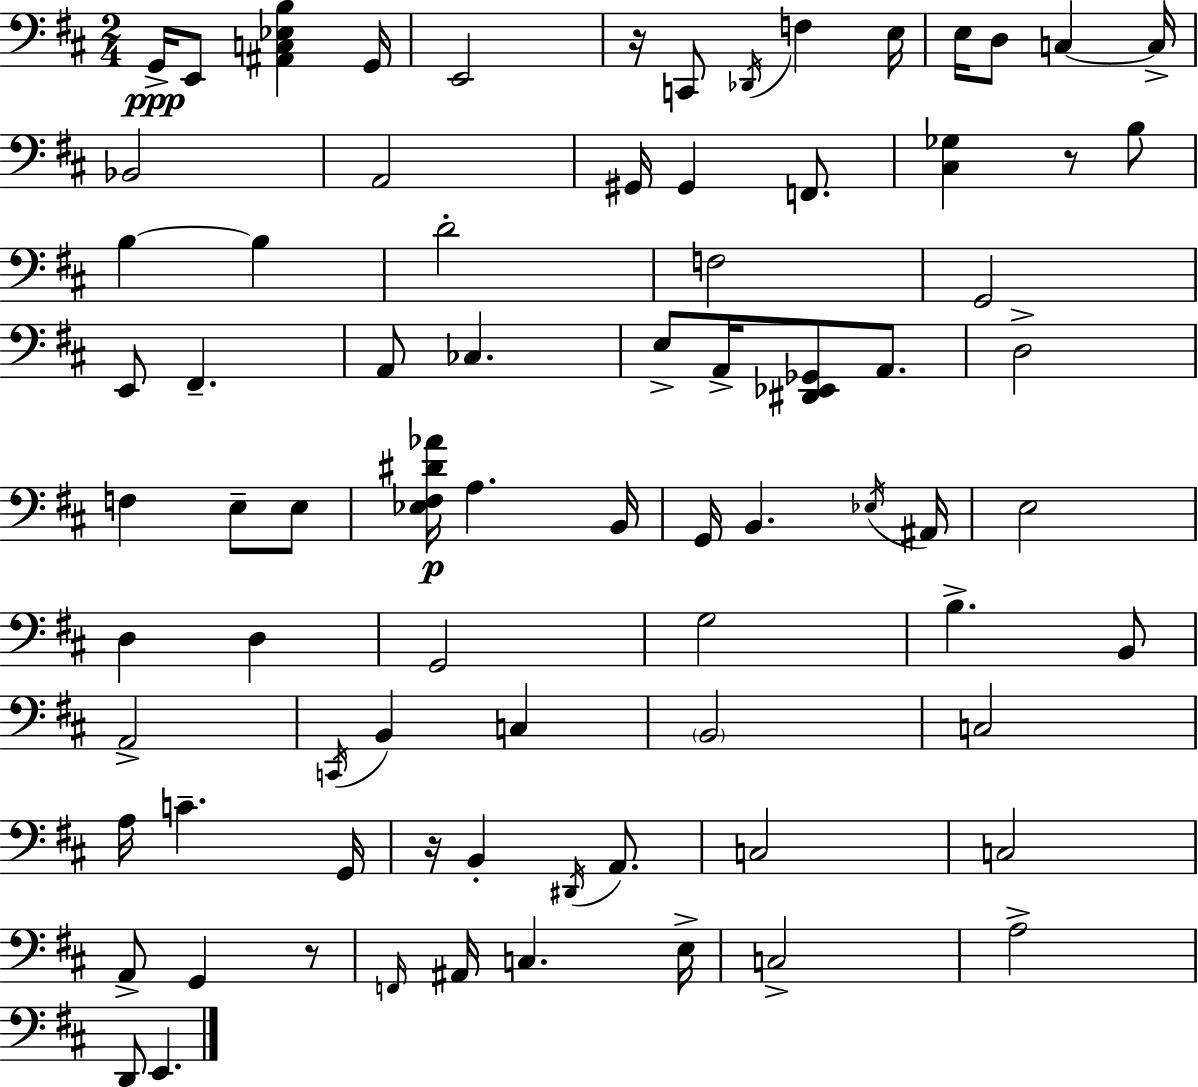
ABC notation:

X:1
T:
M:2/4
L:1/8
K:D clef=bass
!ppp!!accent!G,,/2 E,, [^A,,=C,_E,B,]2 G,,/2 | E,,4 | z/2 =C,, {/_D,,/2} =F,2 E,/2 | E,/2 D, =C,2- !accent!=C,/2 |
_B,,4 | A,,4 | ^G,,/2 ^G,,2 =F,,3/2 | [C,_G,]2 z B, |
B,2- B,2 | .D4 | =F,4 | G,,4 |
E,, !tenuto!F,,3 | A,, _C,3 | !accent!E, !accent!A,,/2 [^D,,_E,,_G,,] A,,3/2 | !accent!D,4 |
=F,2 !tenuto!E, E, | !p![_E,F,^D_A]/2 =A,3 B,,/2 | G,,/2 B,,3 {/_E,/2} ^A,,/2 | E,4 |
D,2 D,2 | G,,4 | G,4 | !accent!B,3 B,, |
!accent!A,,4 | {/=C,,/2} B,,2 =C,2 | B,,4 | =C,4 |
A,/2 !tenuto!=C3 G,,/2 | z/2 .B,,2 {/^D,,/2} A,,3/2 | =C,4 | =C,4 |
!accent!A,, G,,2 z | {=F,,/2} ^A,,/2 =C,3 !accent!E,/2 | !accent!=C,4 | !accent!A,4 |
D,, E,,3 |]